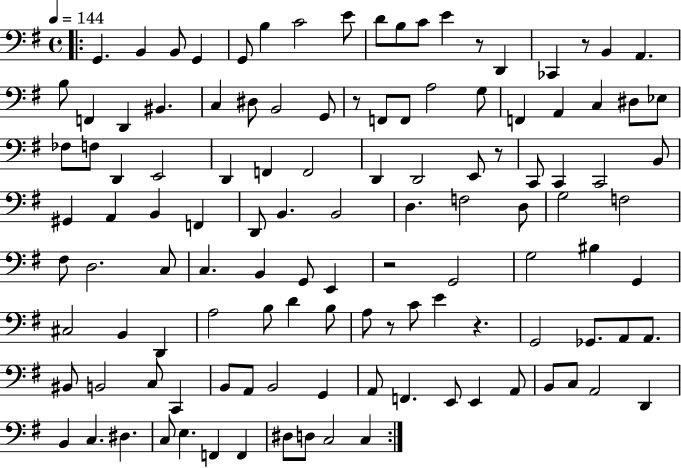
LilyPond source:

{
  \clef bass
  \time 4/4
  \defaultTimeSignature
  \key g \major
  \tempo 4 = 144
  \repeat volta 2 { \bar ".|:" g,4. b,4 b,8 g,4 | g,8 b4 c'2 e'8 | d'8 b8 c'8 e'4 r8 d,4 | ces,4 r8 b,4 a,4. | \break b8 f,4 d,4 bis,4. | c4 dis8 b,2 g,8 | r8 f,8 f,8 a2 g8 | f,4 a,4 c4 dis8 ees8 | \break fes8 f8 d,4 e,2 | d,4 f,4 f,2 | d,4 d,2 e,8 r8 | c,8 c,4 c,2 b,8 | \break gis,4 a,4 b,4 f,4 | d,8 b,4. b,2 | d4. f2 d8 | g2 f2 | \break fis8 d2. c8 | c4. b,4 g,8 e,4 | r2 g,2 | g2 bis4 g,4 | \break cis2 b,4 d,4 | a2 b8 d'4 b8 | a8 r8 c'8 e'4 r4. | g,2 ges,8. a,8 a,8. | \break bis,8 b,2 c8 c,4 | b,8 a,8 b,2 g,4 | a,8 f,4. e,8 e,4 a,8 | b,8 c8 a,2 d,4 | \break b,4 c4. dis4. | c8 e4. f,4 f,4 | dis8 d8 c2 c4 | }
}